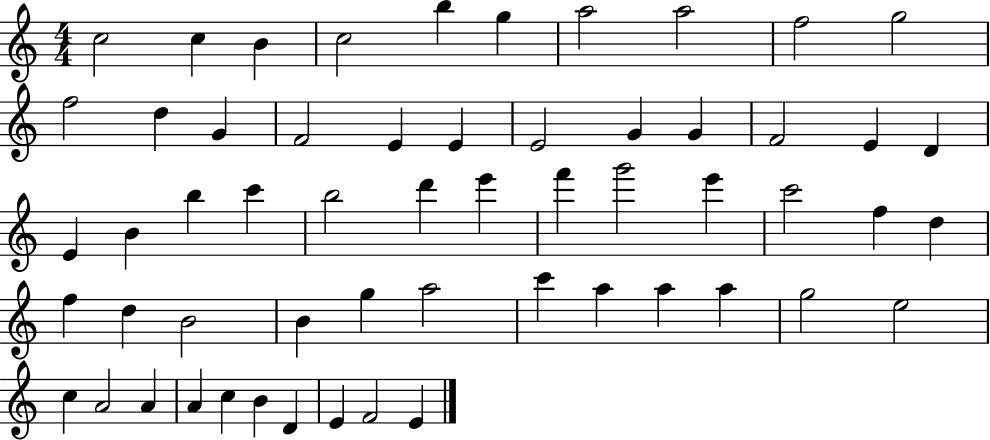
C5/h C5/q B4/q C5/h B5/q G5/q A5/h A5/h F5/h G5/h F5/h D5/q G4/q F4/h E4/q E4/q E4/h G4/q G4/q F4/h E4/q D4/q E4/q B4/q B5/q C6/q B5/h D6/q E6/q F6/q G6/h E6/q C6/h F5/q D5/q F5/q D5/q B4/h B4/q G5/q A5/h C6/q A5/q A5/q A5/q G5/h E5/h C5/q A4/h A4/q A4/q C5/q B4/q D4/q E4/q F4/h E4/q